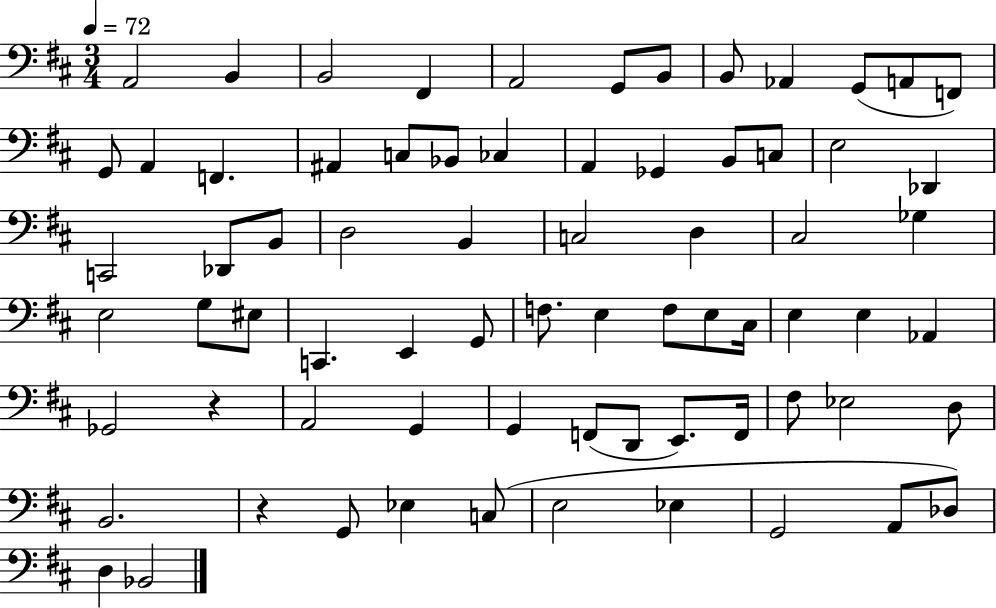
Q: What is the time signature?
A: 3/4